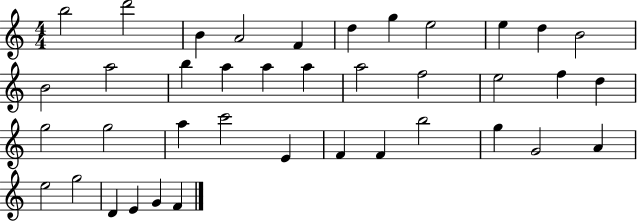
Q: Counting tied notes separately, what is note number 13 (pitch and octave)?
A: A5